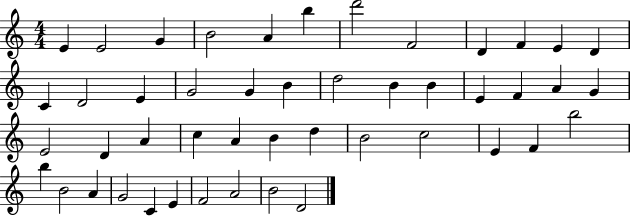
{
  \clef treble
  \numericTimeSignature
  \time 4/4
  \key c \major
  e'4 e'2 g'4 | b'2 a'4 b''4 | d'''2 f'2 | d'4 f'4 e'4 d'4 | \break c'4 d'2 e'4 | g'2 g'4 b'4 | d''2 b'4 b'4 | e'4 f'4 a'4 g'4 | \break e'2 d'4 a'4 | c''4 a'4 b'4 d''4 | b'2 c''2 | e'4 f'4 b''2 | \break b''4 b'2 a'4 | g'2 c'4 e'4 | f'2 a'2 | b'2 d'2 | \break \bar "|."
}